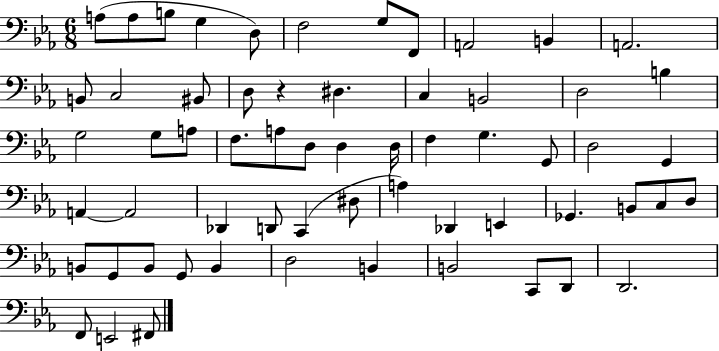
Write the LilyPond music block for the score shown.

{
  \clef bass
  \numericTimeSignature
  \time 6/8
  \key ees \major
  a8( a8 b8 g4 d8) | f2 g8 f,8 | a,2 b,4 | a,2. | \break b,8 c2 bis,8 | d8 r4 dis4. | c4 b,2 | d2 b4 | \break g2 g8 a8 | f8. a8 d8 d4 d16 | f4 g4. g,8 | d2 g,4 | \break a,4~ a,2 | des,4 d,8 c,4( dis8 | a4) des,4 e,4 | ges,4. b,8 c8 d8 | \break b,8 g,8 b,8 g,8 b,4 | d2 b,4 | b,2 c,8 d,8 | d,2. | \break f,8 e,2 fis,8 | \bar "|."
}